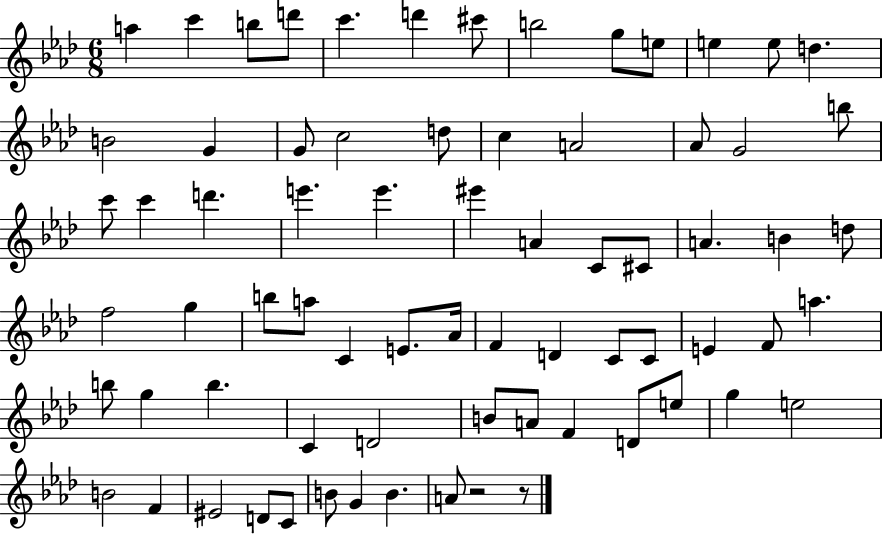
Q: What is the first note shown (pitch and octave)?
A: A5